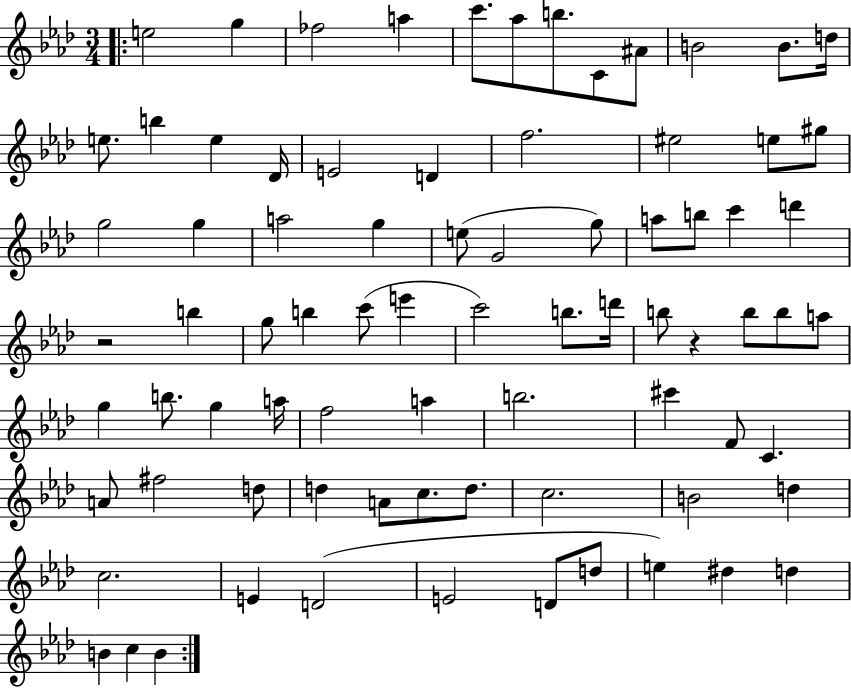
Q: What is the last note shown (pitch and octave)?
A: B4